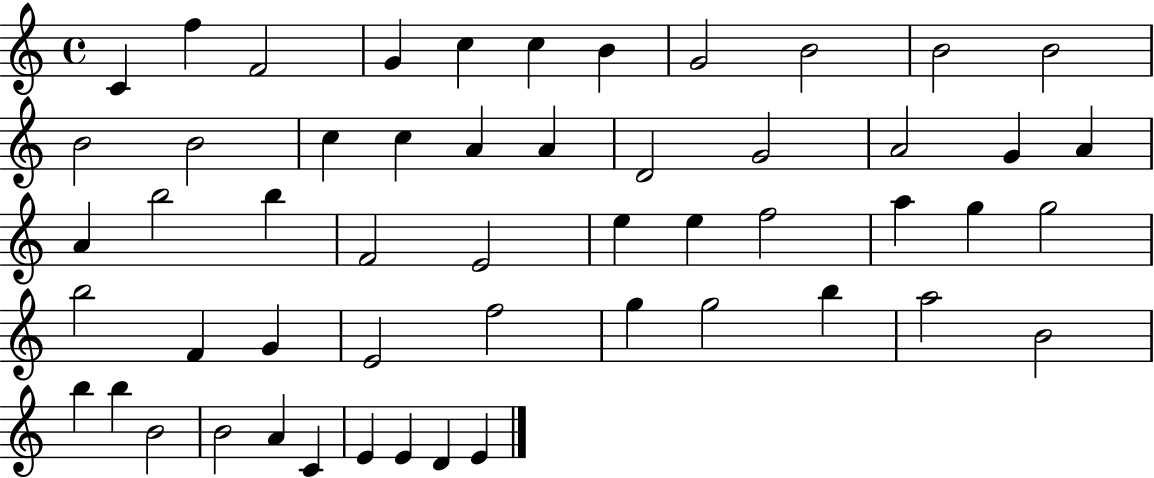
X:1
T:
M:C
L:1/8
K:C
C2 f2 F4 | G2 c2 c2 B2 | G4 B4 | B4 B4 |
B4 B4 | c2 c2 A2 A2 | D4 G4 | A4 G2 A2 |
A2 b4 b2 | F4 E4 | e2 e2 f4 | a2 g2 g4 |
b4 F2 G2 | E4 f4 | g2 g4 b2 | a4 B4 |
b2 b2 B4 | B4 A2 C2 | E2 E2 D2 E2 |]